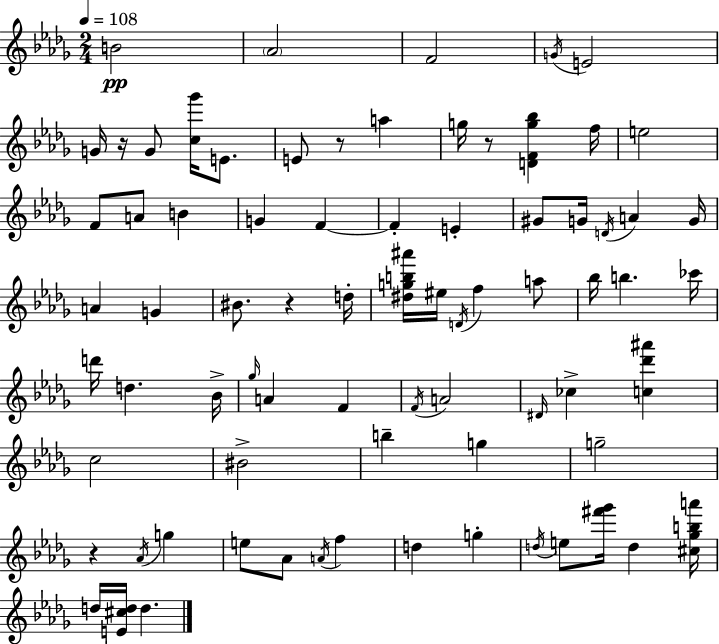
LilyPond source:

{
  \clef treble
  \numericTimeSignature
  \time 2/4
  \key bes \minor
  \tempo 4 = 108
  b'2\pp | \parenthesize aes'2 | f'2 | \acciaccatura { g'16 } e'2 | \break g'16 r16 g'8 <c'' ges'''>16 e'8. | e'8 r8 a''4 | g''16 r8 <d' f' g'' bes''>4 f''16 | e''2 | \break f'8 a'8 b'4 | g'4 f'4~ | f'4-. e'4-. | gis'8 g'16 \acciaccatura { d'16 } a'4 g'16 | \break a'4 g'4 | bis'8. r4 d''16-. | <dis'' g'' b'' ais'''>16 eis''16 \acciaccatura { d'16 } f''4 a''8 | bes''16 b''4. ces'''16 | \break d'''16 d''4. bes'16-> | \grace { ges''16 } a'4 f'4 | \acciaccatura { f'16 } a'2 | \grace { dis'16 } ces''4-> <c'' des''' ais'''>4 | \break c''2 | bis'2-> | b''4-- g''4 | g''2-- | \break r4 \acciaccatura { aes'16 } g''4 | e''8 aes'8 \acciaccatura { a'16 } f''4 | d''4 g''4-. | \acciaccatura { d''16 } e''8 <fis''' ges'''>16 d''4 <cis'' ges'' b'' a'''>16 | \break d''16 <e' cis'' d''>16 d''4. | \bar "|."
}